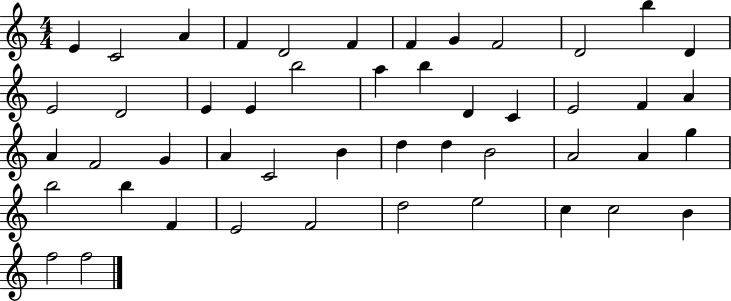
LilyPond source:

{
  \clef treble
  \numericTimeSignature
  \time 4/4
  \key c \major
  e'4 c'2 a'4 | f'4 d'2 f'4 | f'4 g'4 f'2 | d'2 b''4 d'4 | \break e'2 d'2 | e'4 e'4 b''2 | a''4 b''4 d'4 c'4 | e'2 f'4 a'4 | \break a'4 f'2 g'4 | a'4 c'2 b'4 | d''4 d''4 b'2 | a'2 a'4 g''4 | \break b''2 b''4 f'4 | e'2 f'2 | d''2 e''2 | c''4 c''2 b'4 | \break f''2 f''2 | \bar "|."
}